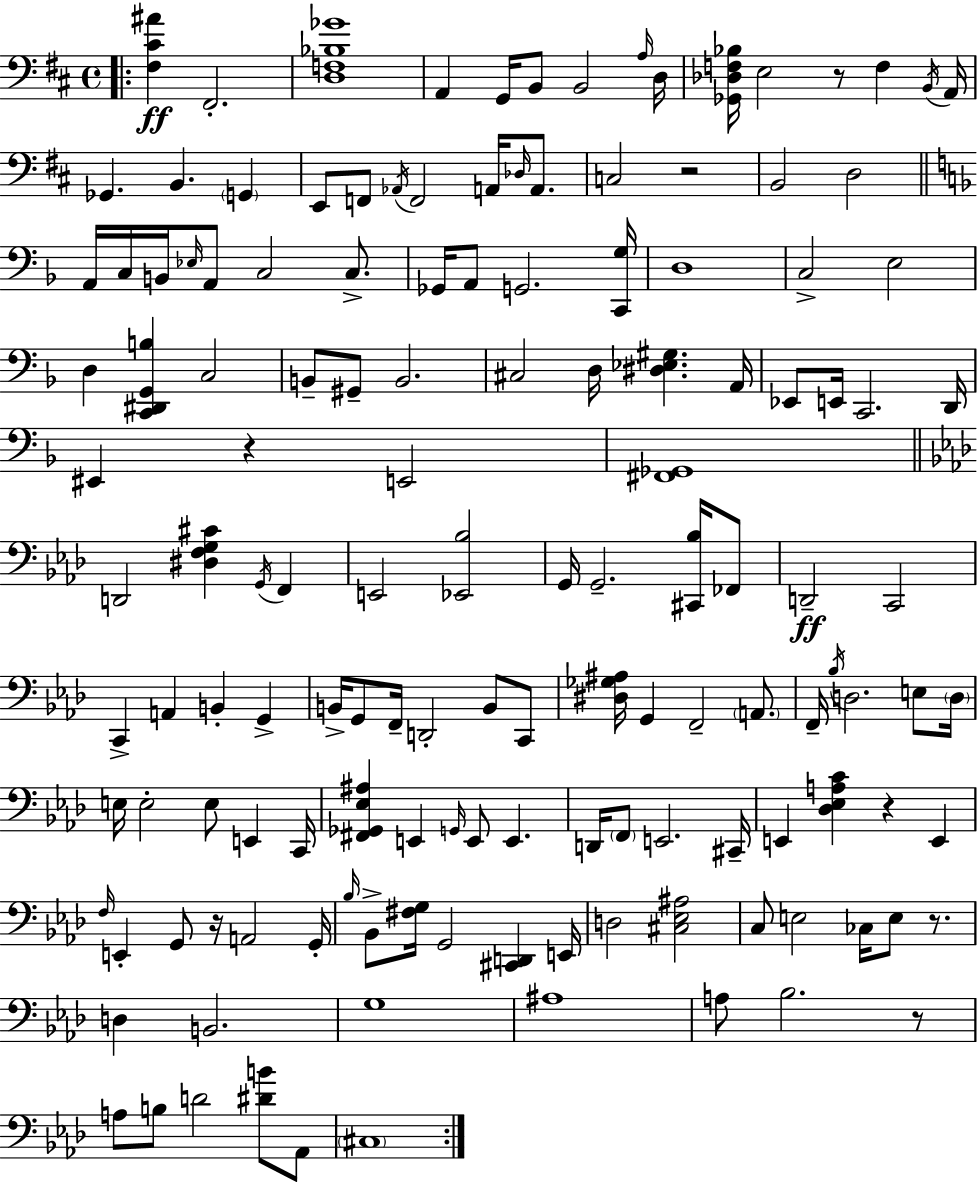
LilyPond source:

{
  \clef bass
  \time 4/4
  \defaultTimeSignature
  \key d \major
  \repeat volta 2 { \bar ".|:" <fis cis' ais'>4\ff fis,2.-. | <d f bes ges'>1 | a,4 g,16 b,8 b,2 \grace { a16 } d16 | <ges, des f bes>16 e2 r8 f4 \acciaccatura { b,16 } a,16 | \break ges,4. b,4. \parenthesize g,4 | e,8 f,8 \acciaccatura { aes,16 } f,2 a,16 \grace { des16 } a,8. | c2 r2 | b,2 d2 | \break \bar "||" \break \key f \major a,16 c16 b,16 \grace { ees16 } a,8 c2 c8.-> | ges,16 a,8 g,2. <c, g>16 | d1 | c2-> e2 | \break d4 <c, dis, g, b>4 c2 | b,8-- gis,8-- b,2. | cis2 d16 <dis ees gis>4. a,16 | ees,8 e,16 c,2. d,16 | \break eis,4 r4 e,2 | <fis, ges,>1 | \bar "||" \break \key aes \major d,2 <dis f g cis'>4 \acciaccatura { g,16 } f,4 | e,2 <ees, bes>2 | g,16 g,2.-- <cis, bes>16 fes,8 | d,2--\ff c,2 | \break c,4-> a,4 b,4-. g,4-> | b,16-> g,8 f,16-- d,2-. b,8 c,8 | <dis ges ais>16 g,4 f,2-- \parenthesize a,8. | f,16-- \acciaccatura { bes16 } d2. e8 \parenthesize d16 | \break e16 e2-. e8 e,4 c,16 | <fis, ges, ees ais>4 e,4 \grace { g,16 } e,8 e,4. | d,16 \parenthesize f,8 e,2. cis,16-- | e,4 <des ees a c'>4 r4 e,4 | \break \grace { f16 } e,4-. g,8 r16 a,2 g,16-. | \grace { bes16 } bes,8-> <fis g>16 g,2 <cis, d,>4 e,16 | d2 <cis ees ais>2 | c8 e2 ces16 e8 r8. | \break d4 b,2. | g1 | ais1 | a8 bes2. r8 | \break a8 b8 d'2 <dis' b'>8 aes,8 | \parenthesize cis1 | }
}